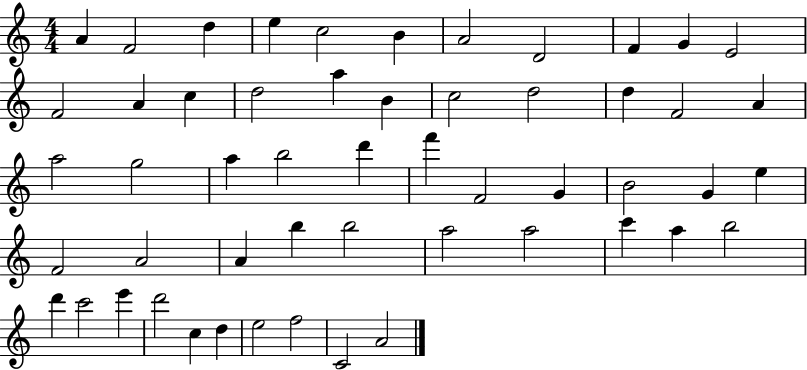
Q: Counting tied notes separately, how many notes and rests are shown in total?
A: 53